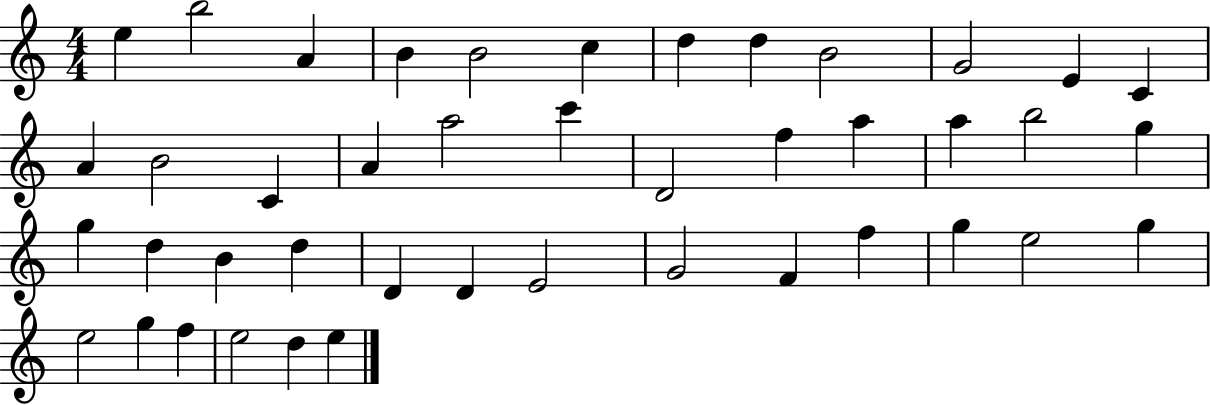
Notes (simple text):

E5/q B5/h A4/q B4/q B4/h C5/q D5/q D5/q B4/h G4/h E4/q C4/q A4/q B4/h C4/q A4/q A5/h C6/q D4/h F5/q A5/q A5/q B5/h G5/q G5/q D5/q B4/q D5/q D4/q D4/q E4/h G4/h F4/q F5/q G5/q E5/h G5/q E5/h G5/q F5/q E5/h D5/q E5/q